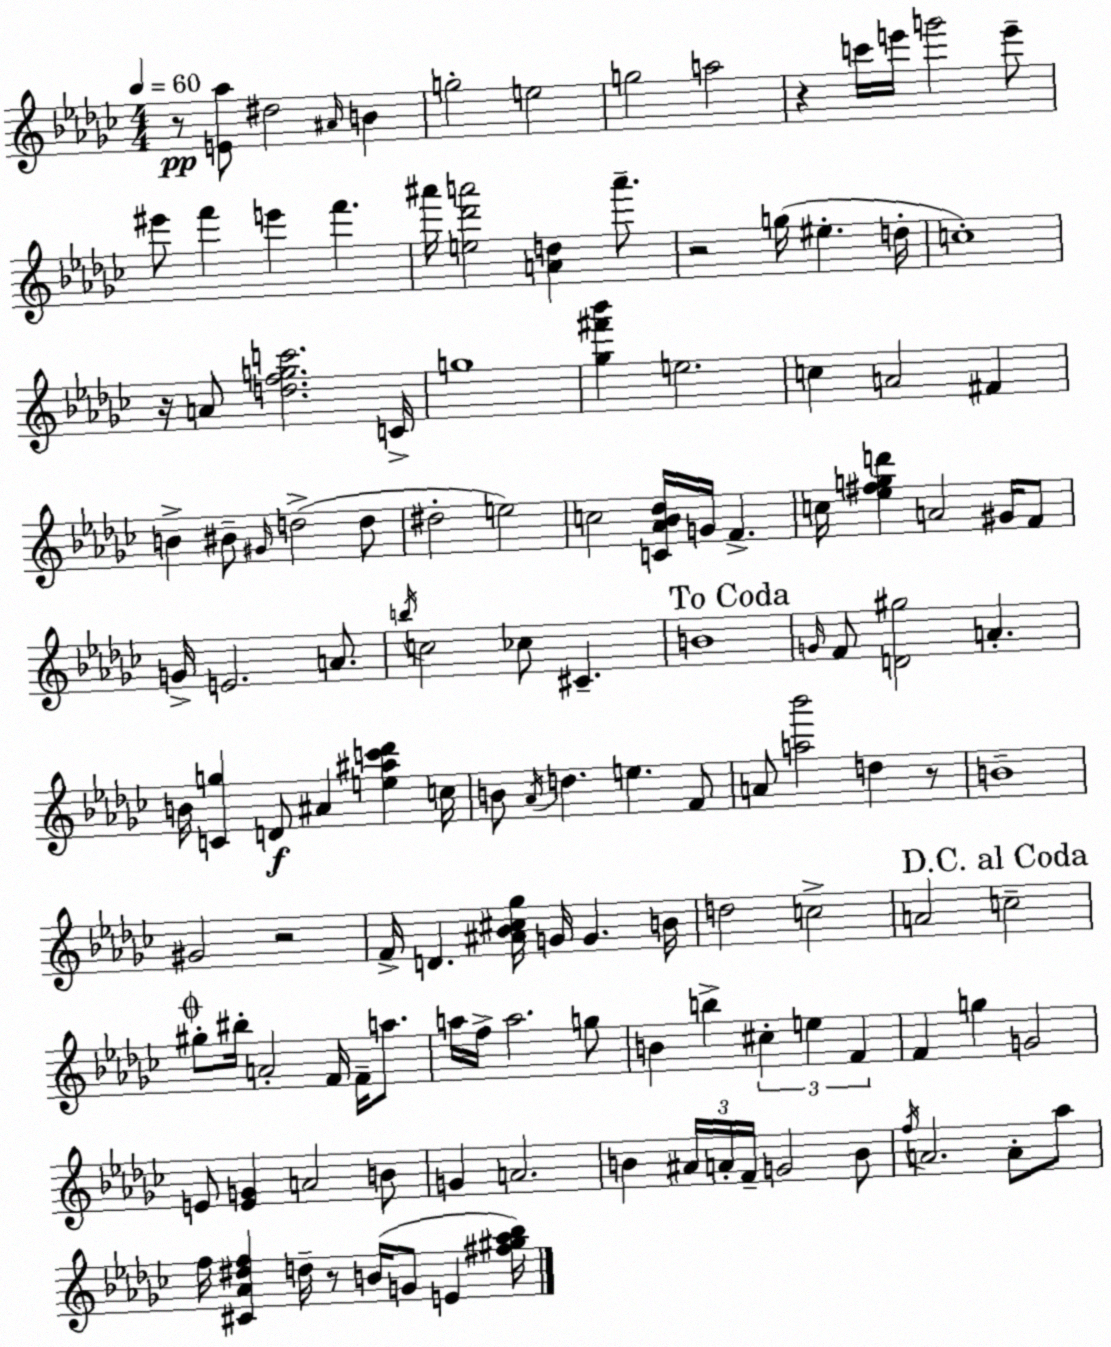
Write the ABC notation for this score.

X:1
T:
M:4/4
L:1/8
Q:1/4=60
K:Ebm
!pp!z [=Ea] ^d4 {^A/2} =B2 | .=g4 =e4 | =g4 =a4 | z2 =c'/2 =e'/2 =g'4 !tenuto!=e' |
^e' f'2 =e'2 f'3 | ^a'/2 [=ed'=a']4 [=A=d]2 !tenuto!=a'3/2 | z4 (=g/2 .^e3 .=d/2 | .=c8) |
z/2 =A [=df=g=c']6 !accent!=C/2 | =g8 | [g^f'b']2 =e6 | =c2 =A4 ^F2 |
!accent!=B2 !tenuto!^B {^G/2} (!accent!=d4 =d | .^d4 =e4) | =c4 [=CABd]/2 =G/2 !accent!F3 | =c/2 [e^f=g=d']2 =A4 ^G/2 =F |
!accent!=G/2 =E6 =A3/2 | {/=b/2} =c4 _c !tenuto!^C3 | =B8 "^To Coda"| {=G/2} F [=D^g]4 .=A3 |
=B/2 [=C=g]2 !f!=D ^A2 [=e^a=c'_d']2 =c/2 | =B {/A/2} =d3 =e3 F | =A [=ab']4 =d2 z | !tenuto!=B8 |
^G4 z4 | !accent!F/2 =D3 [^AB^cg]/2 =G/2 =G3 =B/2 | =d4 !accent!=c4 | =A4 !tenuto!=c4 "^D.C. al Coda"|
!coda!.^g .^b/2 .=A4 F/2 !tenuto!F/2 =a3/2 | =a/2 !accent!f/2 =a6 =g | =B2 !accent!=b2 (3.^c2 =e2 F2 | F2 =g2 =G4 |
=E [=E=G]2 =A4 =B | =G2 =A6 | =B2 (3^A/2 .=A/2 !tenuto!F/2 =G4 =B | {/f/2} =A6 .=A _a |
f/2 [^CA^df]2 !tenuto!=d/2 z (=B/2 =G =E2 [^f^ga_b]/2) |]